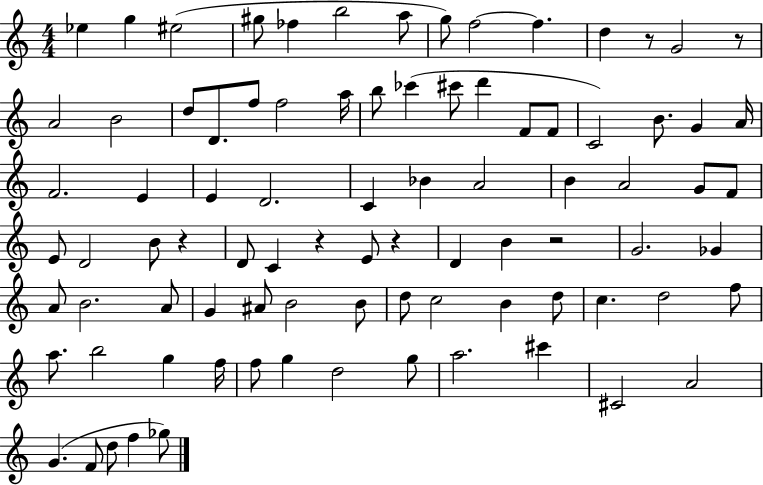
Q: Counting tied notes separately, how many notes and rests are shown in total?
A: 87